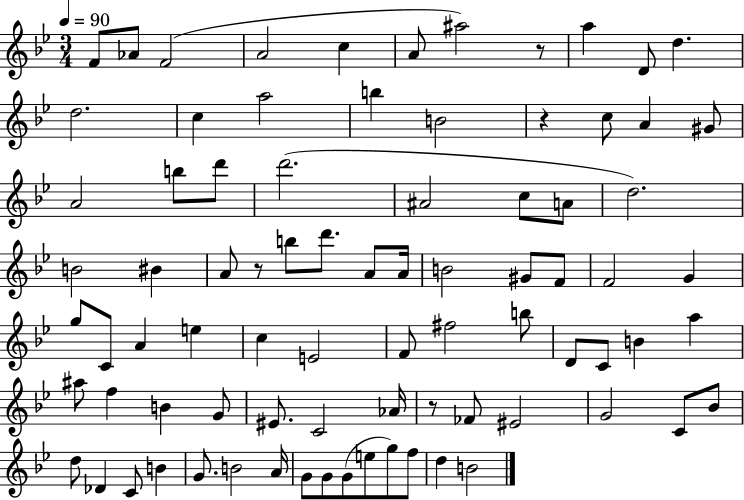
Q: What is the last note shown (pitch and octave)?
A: B4